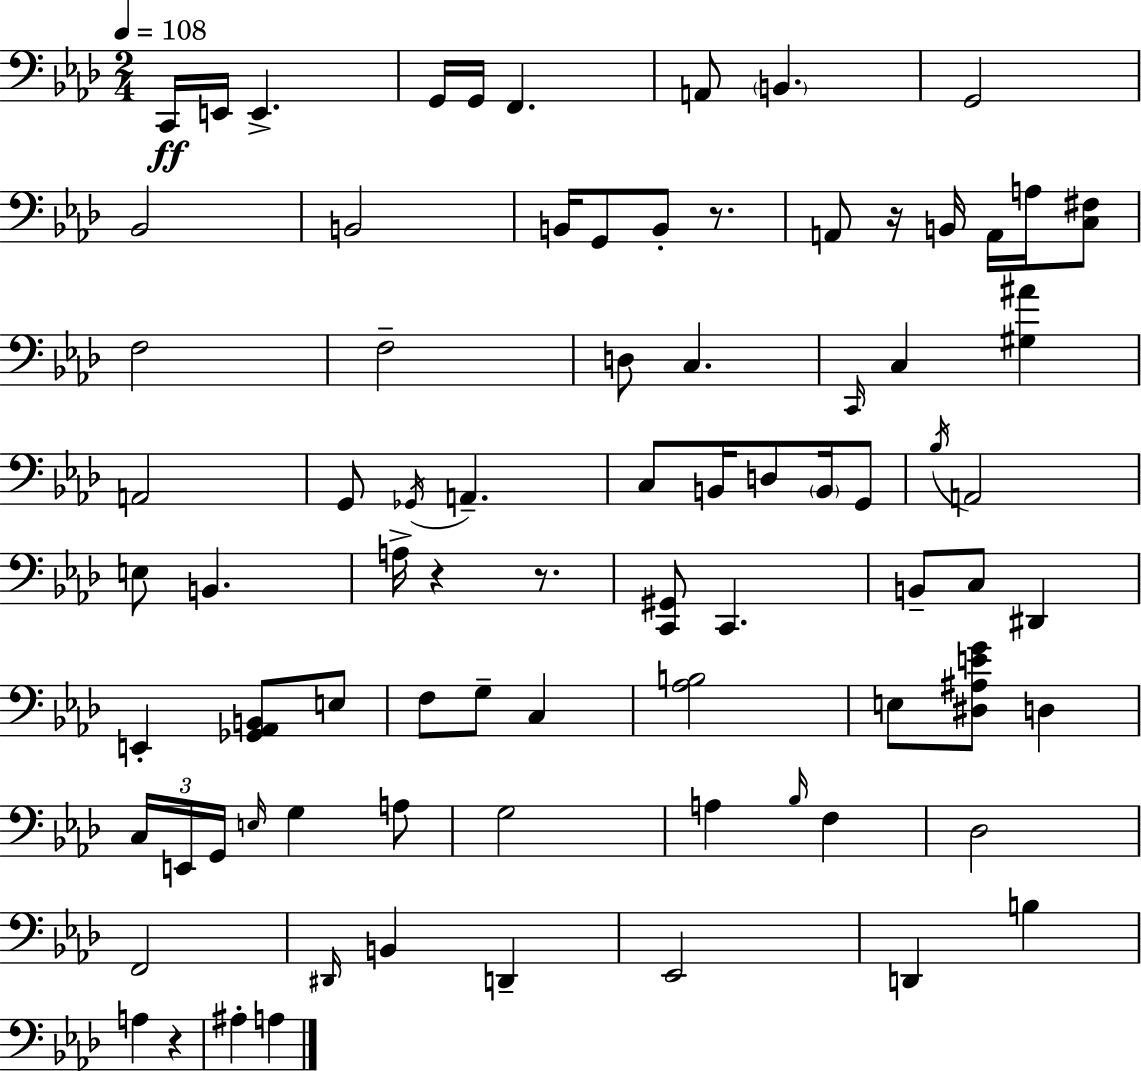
{
  \clef bass
  \numericTimeSignature
  \time 2/4
  \key aes \major
  \tempo 4 = 108
  c,16\ff e,16 e,4.-> | g,16 g,16 f,4. | a,8 \parenthesize b,4. | g,2 | \break bes,2 | b,2 | b,16 g,8 b,8-. r8. | a,8 r16 b,16 a,16 a16 <c fis>8 | \break f2 | f2-- | d8 c4. | \grace { c,16 } c4 <gis ais'>4 | \break a,2 | g,8 \acciaccatura { ges,16 } a,4.-- | c8 b,16 d8 \parenthesize b,16 g,8 | \acciaccatura { bes16 } a,2 | \break e8 b,4. | a16-> r4 r8. | <c, gis,>8 c,4. | b,8-- c8 dis,4 | \break e,4-. <ges, aes, b,>8 e8 | f8 g8-- c4 | <aes b>2 | e8 <dis ais e' g'>8 d4 | \break \tuplet 3/2 { c16 e,16 g,16 } \grace { e16 } g4 a8 | g2 | a4 \grace { bes16 } f4 | des2 | \break f,2 | \grace { dis,16 } b,4 d,4-- | ees,2 | d,4 b4 | \break a4 r4 | ais4-. a4 | \bar "|."
}